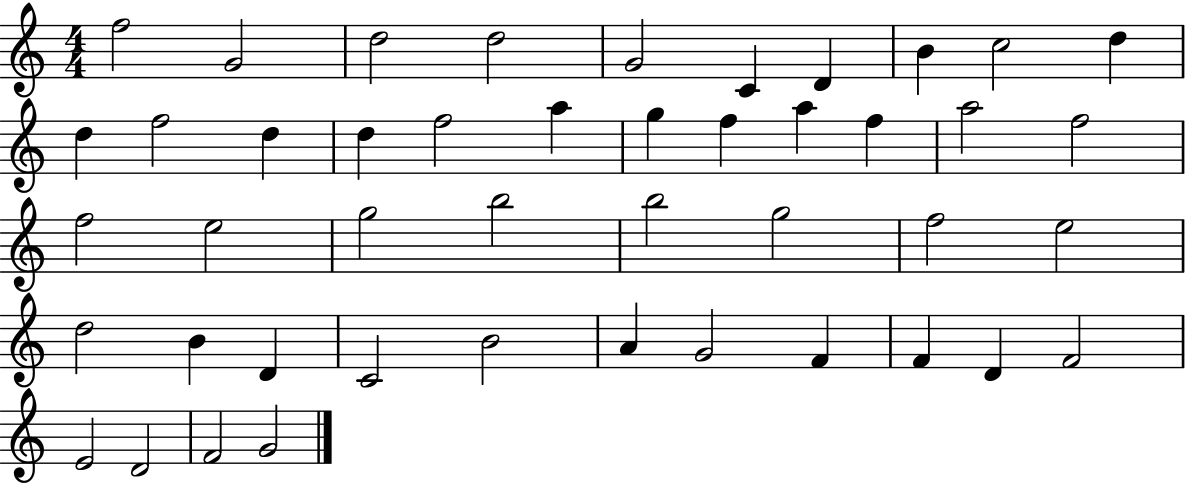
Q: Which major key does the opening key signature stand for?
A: C major